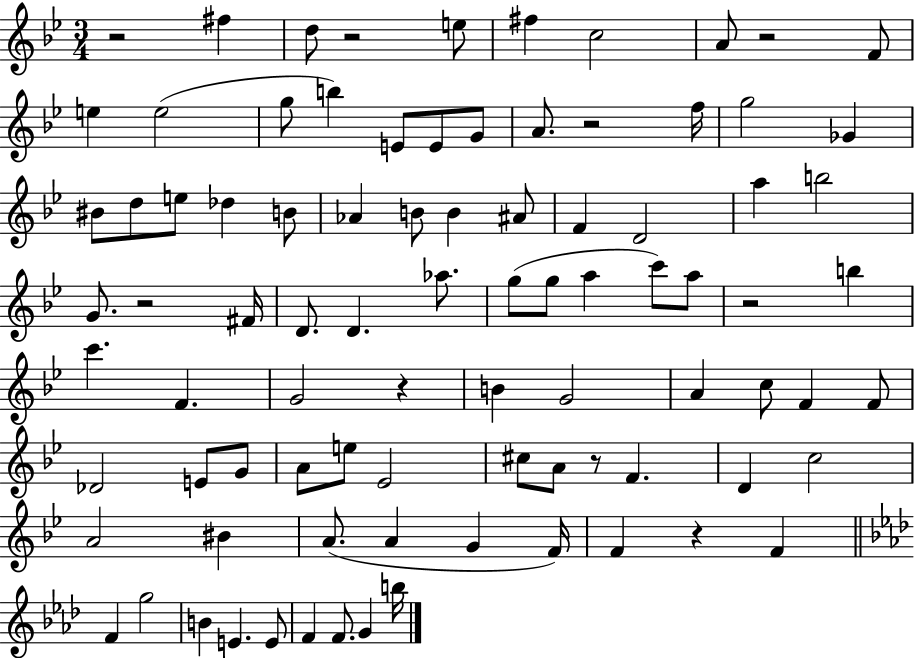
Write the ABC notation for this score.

X:1
T:
M:3/4
L:1/8
K:Bb
z4 ^f2 | d z4 =e | ^f2 c4 | A z4 F |
=e2 (=e4 | g =b2) =E =E G | A3/2 z4 f/2 | g4 _G2 |
^B d =e _d2 =B | _A2 =B =B2 ^A | F2 D4 | a2 =b4 |
G3/2 z4 ^F/2 | D3/2 D3 _a3/2 | (g g a2 c') a | z4 =b2 |
c'3 F3 | G4 z2 | =B2 G4 | A2 c F2 F |
_D4 =E G | A =e _E4 | ^c A z F3 | D2 c4 |
A4 ^B2 | (A3/2 A2 G2 F/2) | F2 z2 F2 ||
K:Ab
F2 g4 | =B2 =E3 =E | F2 F3/2 G2 =b/2 |]